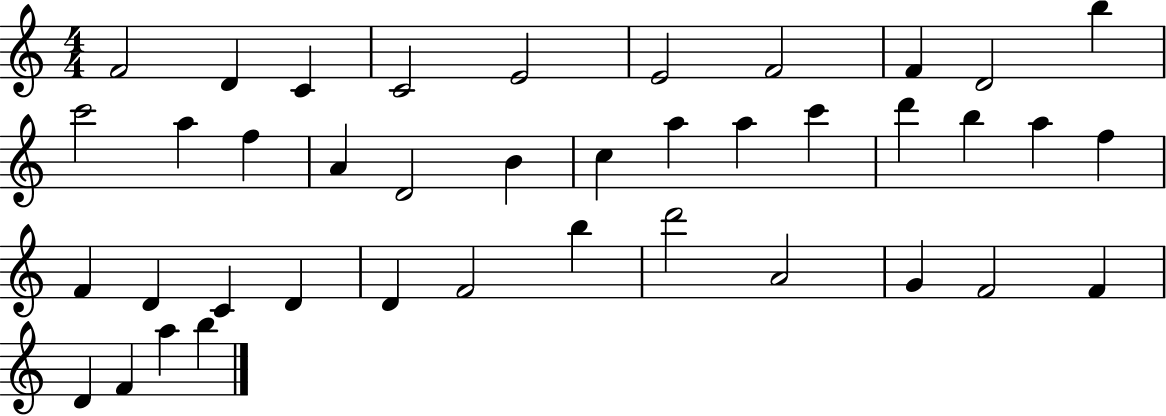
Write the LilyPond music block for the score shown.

{
  \clef treble
  \numericTimeSignature
  \time 4/4
  \key c \major
  f'2 d'4 c'4 | c'2 e'2 | e'2 f'2 | f'4 d'2 b''4 | \break c'''2 a''4 f''4 | a'4 d'2 b'4 | c''4 a''4 a''4 c'''4 | d'''4 b''4 a''4 f''4 | \break f'4 d'4 c'4 d'4 | d'4 f'2 b''4 | d'''2 a'2 | g'4 f'2 f'4 | \break d'4 f'4 a''4 b''4 | \bar "|."
}